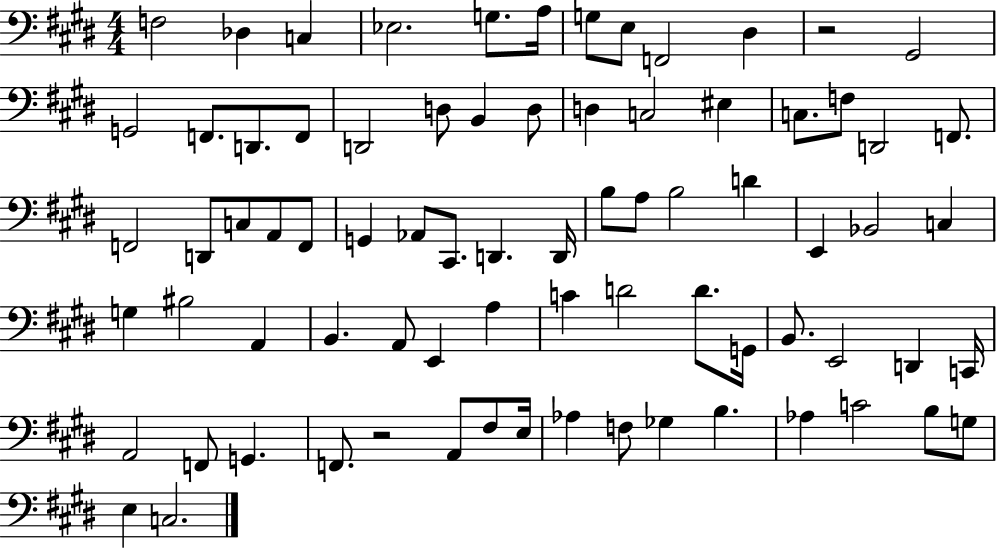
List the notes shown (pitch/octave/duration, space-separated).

F3/h Db3/q C3/q Eb3/h. G3/e. A3/s G3/e E3/e F2/h D#3/q R/h G#2/h G2/h F2/e. D2/e. F2/e D2/h D3/e B2/q D3/e D3/q C3/h E#3/q C3/e. F3/e D2/h F2/e. F2/h D2/e C3/e A2/e F2/e G2/q Ab2/e C#2/e. D2/q. D2/s B3/e A3/e B3/h D4/q E2/q Bb2/h C3/q G3/q B#3/h A2/q B2/q. A2/e E2/q A3/q C4/q D4/h D4/e. G2/s B2/e. E2/h D2/q C2/s A2/h F2/e G2/q. F2/e. R/h A2/e F#3/e E3/s Ab3/q F3/e Gb3/q B3/q. Ab3/q C4/h B3/e G3/e E3/q C3/h.